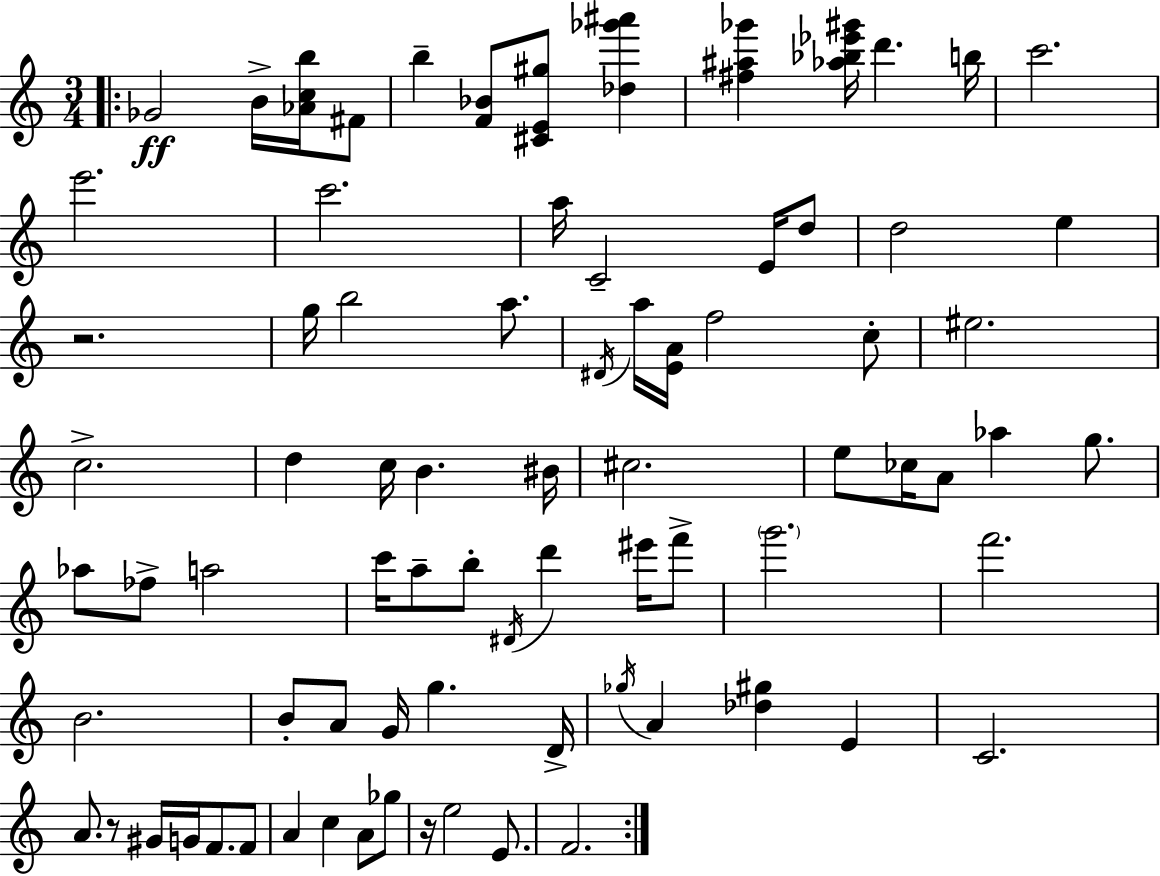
Gb4/h B4/s [Ab4,C5,B5]/s F#4/e B5/q [F4,Bb4]/e [C#4,E4,G#5]/e [Db5,Gb6,A#6]/q [F#5,A#5,Gb6]/q [Ab5,Bb5,Eb6,G#6]/s D6/q. B5/s C6/h. E6/h. C6/h. A5/s C4/h E4/s D5/e D5/h E5/q R/h. G5/s B5/h A5/e. {D#4/s} A5/s [E4,A4]/s F5/h C5/e E#5/h. C5/h. D5/q C5/s B4/q. B#4/s C#5/h. E5/e Cb5/s A4/e Ab5/q G5/e. Ab5/e Fb5/e A5/h C6/s A5/e B5/e {D#4/s} D6/q E#6/s F6/e G6/h. F6/h. B4/h. B4/e A4/e G4/s G5/q. D4/s {Gb5/s} A4/q [Db5,G#5]/q E4/q C4/h. A4/e. R/e G#4/s G4/s F4/e. F4/e A4/q C5/q A4/e Gb5/e R/s E5/h E4/e. F4/h.